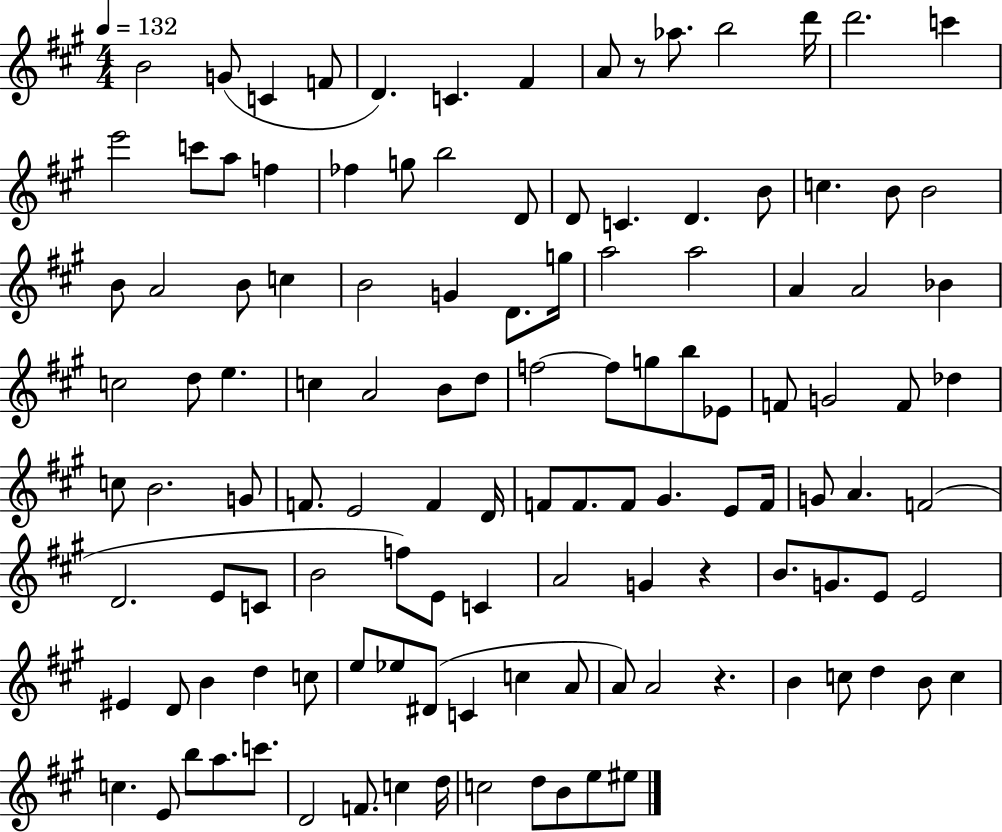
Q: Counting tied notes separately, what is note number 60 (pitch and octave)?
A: G4